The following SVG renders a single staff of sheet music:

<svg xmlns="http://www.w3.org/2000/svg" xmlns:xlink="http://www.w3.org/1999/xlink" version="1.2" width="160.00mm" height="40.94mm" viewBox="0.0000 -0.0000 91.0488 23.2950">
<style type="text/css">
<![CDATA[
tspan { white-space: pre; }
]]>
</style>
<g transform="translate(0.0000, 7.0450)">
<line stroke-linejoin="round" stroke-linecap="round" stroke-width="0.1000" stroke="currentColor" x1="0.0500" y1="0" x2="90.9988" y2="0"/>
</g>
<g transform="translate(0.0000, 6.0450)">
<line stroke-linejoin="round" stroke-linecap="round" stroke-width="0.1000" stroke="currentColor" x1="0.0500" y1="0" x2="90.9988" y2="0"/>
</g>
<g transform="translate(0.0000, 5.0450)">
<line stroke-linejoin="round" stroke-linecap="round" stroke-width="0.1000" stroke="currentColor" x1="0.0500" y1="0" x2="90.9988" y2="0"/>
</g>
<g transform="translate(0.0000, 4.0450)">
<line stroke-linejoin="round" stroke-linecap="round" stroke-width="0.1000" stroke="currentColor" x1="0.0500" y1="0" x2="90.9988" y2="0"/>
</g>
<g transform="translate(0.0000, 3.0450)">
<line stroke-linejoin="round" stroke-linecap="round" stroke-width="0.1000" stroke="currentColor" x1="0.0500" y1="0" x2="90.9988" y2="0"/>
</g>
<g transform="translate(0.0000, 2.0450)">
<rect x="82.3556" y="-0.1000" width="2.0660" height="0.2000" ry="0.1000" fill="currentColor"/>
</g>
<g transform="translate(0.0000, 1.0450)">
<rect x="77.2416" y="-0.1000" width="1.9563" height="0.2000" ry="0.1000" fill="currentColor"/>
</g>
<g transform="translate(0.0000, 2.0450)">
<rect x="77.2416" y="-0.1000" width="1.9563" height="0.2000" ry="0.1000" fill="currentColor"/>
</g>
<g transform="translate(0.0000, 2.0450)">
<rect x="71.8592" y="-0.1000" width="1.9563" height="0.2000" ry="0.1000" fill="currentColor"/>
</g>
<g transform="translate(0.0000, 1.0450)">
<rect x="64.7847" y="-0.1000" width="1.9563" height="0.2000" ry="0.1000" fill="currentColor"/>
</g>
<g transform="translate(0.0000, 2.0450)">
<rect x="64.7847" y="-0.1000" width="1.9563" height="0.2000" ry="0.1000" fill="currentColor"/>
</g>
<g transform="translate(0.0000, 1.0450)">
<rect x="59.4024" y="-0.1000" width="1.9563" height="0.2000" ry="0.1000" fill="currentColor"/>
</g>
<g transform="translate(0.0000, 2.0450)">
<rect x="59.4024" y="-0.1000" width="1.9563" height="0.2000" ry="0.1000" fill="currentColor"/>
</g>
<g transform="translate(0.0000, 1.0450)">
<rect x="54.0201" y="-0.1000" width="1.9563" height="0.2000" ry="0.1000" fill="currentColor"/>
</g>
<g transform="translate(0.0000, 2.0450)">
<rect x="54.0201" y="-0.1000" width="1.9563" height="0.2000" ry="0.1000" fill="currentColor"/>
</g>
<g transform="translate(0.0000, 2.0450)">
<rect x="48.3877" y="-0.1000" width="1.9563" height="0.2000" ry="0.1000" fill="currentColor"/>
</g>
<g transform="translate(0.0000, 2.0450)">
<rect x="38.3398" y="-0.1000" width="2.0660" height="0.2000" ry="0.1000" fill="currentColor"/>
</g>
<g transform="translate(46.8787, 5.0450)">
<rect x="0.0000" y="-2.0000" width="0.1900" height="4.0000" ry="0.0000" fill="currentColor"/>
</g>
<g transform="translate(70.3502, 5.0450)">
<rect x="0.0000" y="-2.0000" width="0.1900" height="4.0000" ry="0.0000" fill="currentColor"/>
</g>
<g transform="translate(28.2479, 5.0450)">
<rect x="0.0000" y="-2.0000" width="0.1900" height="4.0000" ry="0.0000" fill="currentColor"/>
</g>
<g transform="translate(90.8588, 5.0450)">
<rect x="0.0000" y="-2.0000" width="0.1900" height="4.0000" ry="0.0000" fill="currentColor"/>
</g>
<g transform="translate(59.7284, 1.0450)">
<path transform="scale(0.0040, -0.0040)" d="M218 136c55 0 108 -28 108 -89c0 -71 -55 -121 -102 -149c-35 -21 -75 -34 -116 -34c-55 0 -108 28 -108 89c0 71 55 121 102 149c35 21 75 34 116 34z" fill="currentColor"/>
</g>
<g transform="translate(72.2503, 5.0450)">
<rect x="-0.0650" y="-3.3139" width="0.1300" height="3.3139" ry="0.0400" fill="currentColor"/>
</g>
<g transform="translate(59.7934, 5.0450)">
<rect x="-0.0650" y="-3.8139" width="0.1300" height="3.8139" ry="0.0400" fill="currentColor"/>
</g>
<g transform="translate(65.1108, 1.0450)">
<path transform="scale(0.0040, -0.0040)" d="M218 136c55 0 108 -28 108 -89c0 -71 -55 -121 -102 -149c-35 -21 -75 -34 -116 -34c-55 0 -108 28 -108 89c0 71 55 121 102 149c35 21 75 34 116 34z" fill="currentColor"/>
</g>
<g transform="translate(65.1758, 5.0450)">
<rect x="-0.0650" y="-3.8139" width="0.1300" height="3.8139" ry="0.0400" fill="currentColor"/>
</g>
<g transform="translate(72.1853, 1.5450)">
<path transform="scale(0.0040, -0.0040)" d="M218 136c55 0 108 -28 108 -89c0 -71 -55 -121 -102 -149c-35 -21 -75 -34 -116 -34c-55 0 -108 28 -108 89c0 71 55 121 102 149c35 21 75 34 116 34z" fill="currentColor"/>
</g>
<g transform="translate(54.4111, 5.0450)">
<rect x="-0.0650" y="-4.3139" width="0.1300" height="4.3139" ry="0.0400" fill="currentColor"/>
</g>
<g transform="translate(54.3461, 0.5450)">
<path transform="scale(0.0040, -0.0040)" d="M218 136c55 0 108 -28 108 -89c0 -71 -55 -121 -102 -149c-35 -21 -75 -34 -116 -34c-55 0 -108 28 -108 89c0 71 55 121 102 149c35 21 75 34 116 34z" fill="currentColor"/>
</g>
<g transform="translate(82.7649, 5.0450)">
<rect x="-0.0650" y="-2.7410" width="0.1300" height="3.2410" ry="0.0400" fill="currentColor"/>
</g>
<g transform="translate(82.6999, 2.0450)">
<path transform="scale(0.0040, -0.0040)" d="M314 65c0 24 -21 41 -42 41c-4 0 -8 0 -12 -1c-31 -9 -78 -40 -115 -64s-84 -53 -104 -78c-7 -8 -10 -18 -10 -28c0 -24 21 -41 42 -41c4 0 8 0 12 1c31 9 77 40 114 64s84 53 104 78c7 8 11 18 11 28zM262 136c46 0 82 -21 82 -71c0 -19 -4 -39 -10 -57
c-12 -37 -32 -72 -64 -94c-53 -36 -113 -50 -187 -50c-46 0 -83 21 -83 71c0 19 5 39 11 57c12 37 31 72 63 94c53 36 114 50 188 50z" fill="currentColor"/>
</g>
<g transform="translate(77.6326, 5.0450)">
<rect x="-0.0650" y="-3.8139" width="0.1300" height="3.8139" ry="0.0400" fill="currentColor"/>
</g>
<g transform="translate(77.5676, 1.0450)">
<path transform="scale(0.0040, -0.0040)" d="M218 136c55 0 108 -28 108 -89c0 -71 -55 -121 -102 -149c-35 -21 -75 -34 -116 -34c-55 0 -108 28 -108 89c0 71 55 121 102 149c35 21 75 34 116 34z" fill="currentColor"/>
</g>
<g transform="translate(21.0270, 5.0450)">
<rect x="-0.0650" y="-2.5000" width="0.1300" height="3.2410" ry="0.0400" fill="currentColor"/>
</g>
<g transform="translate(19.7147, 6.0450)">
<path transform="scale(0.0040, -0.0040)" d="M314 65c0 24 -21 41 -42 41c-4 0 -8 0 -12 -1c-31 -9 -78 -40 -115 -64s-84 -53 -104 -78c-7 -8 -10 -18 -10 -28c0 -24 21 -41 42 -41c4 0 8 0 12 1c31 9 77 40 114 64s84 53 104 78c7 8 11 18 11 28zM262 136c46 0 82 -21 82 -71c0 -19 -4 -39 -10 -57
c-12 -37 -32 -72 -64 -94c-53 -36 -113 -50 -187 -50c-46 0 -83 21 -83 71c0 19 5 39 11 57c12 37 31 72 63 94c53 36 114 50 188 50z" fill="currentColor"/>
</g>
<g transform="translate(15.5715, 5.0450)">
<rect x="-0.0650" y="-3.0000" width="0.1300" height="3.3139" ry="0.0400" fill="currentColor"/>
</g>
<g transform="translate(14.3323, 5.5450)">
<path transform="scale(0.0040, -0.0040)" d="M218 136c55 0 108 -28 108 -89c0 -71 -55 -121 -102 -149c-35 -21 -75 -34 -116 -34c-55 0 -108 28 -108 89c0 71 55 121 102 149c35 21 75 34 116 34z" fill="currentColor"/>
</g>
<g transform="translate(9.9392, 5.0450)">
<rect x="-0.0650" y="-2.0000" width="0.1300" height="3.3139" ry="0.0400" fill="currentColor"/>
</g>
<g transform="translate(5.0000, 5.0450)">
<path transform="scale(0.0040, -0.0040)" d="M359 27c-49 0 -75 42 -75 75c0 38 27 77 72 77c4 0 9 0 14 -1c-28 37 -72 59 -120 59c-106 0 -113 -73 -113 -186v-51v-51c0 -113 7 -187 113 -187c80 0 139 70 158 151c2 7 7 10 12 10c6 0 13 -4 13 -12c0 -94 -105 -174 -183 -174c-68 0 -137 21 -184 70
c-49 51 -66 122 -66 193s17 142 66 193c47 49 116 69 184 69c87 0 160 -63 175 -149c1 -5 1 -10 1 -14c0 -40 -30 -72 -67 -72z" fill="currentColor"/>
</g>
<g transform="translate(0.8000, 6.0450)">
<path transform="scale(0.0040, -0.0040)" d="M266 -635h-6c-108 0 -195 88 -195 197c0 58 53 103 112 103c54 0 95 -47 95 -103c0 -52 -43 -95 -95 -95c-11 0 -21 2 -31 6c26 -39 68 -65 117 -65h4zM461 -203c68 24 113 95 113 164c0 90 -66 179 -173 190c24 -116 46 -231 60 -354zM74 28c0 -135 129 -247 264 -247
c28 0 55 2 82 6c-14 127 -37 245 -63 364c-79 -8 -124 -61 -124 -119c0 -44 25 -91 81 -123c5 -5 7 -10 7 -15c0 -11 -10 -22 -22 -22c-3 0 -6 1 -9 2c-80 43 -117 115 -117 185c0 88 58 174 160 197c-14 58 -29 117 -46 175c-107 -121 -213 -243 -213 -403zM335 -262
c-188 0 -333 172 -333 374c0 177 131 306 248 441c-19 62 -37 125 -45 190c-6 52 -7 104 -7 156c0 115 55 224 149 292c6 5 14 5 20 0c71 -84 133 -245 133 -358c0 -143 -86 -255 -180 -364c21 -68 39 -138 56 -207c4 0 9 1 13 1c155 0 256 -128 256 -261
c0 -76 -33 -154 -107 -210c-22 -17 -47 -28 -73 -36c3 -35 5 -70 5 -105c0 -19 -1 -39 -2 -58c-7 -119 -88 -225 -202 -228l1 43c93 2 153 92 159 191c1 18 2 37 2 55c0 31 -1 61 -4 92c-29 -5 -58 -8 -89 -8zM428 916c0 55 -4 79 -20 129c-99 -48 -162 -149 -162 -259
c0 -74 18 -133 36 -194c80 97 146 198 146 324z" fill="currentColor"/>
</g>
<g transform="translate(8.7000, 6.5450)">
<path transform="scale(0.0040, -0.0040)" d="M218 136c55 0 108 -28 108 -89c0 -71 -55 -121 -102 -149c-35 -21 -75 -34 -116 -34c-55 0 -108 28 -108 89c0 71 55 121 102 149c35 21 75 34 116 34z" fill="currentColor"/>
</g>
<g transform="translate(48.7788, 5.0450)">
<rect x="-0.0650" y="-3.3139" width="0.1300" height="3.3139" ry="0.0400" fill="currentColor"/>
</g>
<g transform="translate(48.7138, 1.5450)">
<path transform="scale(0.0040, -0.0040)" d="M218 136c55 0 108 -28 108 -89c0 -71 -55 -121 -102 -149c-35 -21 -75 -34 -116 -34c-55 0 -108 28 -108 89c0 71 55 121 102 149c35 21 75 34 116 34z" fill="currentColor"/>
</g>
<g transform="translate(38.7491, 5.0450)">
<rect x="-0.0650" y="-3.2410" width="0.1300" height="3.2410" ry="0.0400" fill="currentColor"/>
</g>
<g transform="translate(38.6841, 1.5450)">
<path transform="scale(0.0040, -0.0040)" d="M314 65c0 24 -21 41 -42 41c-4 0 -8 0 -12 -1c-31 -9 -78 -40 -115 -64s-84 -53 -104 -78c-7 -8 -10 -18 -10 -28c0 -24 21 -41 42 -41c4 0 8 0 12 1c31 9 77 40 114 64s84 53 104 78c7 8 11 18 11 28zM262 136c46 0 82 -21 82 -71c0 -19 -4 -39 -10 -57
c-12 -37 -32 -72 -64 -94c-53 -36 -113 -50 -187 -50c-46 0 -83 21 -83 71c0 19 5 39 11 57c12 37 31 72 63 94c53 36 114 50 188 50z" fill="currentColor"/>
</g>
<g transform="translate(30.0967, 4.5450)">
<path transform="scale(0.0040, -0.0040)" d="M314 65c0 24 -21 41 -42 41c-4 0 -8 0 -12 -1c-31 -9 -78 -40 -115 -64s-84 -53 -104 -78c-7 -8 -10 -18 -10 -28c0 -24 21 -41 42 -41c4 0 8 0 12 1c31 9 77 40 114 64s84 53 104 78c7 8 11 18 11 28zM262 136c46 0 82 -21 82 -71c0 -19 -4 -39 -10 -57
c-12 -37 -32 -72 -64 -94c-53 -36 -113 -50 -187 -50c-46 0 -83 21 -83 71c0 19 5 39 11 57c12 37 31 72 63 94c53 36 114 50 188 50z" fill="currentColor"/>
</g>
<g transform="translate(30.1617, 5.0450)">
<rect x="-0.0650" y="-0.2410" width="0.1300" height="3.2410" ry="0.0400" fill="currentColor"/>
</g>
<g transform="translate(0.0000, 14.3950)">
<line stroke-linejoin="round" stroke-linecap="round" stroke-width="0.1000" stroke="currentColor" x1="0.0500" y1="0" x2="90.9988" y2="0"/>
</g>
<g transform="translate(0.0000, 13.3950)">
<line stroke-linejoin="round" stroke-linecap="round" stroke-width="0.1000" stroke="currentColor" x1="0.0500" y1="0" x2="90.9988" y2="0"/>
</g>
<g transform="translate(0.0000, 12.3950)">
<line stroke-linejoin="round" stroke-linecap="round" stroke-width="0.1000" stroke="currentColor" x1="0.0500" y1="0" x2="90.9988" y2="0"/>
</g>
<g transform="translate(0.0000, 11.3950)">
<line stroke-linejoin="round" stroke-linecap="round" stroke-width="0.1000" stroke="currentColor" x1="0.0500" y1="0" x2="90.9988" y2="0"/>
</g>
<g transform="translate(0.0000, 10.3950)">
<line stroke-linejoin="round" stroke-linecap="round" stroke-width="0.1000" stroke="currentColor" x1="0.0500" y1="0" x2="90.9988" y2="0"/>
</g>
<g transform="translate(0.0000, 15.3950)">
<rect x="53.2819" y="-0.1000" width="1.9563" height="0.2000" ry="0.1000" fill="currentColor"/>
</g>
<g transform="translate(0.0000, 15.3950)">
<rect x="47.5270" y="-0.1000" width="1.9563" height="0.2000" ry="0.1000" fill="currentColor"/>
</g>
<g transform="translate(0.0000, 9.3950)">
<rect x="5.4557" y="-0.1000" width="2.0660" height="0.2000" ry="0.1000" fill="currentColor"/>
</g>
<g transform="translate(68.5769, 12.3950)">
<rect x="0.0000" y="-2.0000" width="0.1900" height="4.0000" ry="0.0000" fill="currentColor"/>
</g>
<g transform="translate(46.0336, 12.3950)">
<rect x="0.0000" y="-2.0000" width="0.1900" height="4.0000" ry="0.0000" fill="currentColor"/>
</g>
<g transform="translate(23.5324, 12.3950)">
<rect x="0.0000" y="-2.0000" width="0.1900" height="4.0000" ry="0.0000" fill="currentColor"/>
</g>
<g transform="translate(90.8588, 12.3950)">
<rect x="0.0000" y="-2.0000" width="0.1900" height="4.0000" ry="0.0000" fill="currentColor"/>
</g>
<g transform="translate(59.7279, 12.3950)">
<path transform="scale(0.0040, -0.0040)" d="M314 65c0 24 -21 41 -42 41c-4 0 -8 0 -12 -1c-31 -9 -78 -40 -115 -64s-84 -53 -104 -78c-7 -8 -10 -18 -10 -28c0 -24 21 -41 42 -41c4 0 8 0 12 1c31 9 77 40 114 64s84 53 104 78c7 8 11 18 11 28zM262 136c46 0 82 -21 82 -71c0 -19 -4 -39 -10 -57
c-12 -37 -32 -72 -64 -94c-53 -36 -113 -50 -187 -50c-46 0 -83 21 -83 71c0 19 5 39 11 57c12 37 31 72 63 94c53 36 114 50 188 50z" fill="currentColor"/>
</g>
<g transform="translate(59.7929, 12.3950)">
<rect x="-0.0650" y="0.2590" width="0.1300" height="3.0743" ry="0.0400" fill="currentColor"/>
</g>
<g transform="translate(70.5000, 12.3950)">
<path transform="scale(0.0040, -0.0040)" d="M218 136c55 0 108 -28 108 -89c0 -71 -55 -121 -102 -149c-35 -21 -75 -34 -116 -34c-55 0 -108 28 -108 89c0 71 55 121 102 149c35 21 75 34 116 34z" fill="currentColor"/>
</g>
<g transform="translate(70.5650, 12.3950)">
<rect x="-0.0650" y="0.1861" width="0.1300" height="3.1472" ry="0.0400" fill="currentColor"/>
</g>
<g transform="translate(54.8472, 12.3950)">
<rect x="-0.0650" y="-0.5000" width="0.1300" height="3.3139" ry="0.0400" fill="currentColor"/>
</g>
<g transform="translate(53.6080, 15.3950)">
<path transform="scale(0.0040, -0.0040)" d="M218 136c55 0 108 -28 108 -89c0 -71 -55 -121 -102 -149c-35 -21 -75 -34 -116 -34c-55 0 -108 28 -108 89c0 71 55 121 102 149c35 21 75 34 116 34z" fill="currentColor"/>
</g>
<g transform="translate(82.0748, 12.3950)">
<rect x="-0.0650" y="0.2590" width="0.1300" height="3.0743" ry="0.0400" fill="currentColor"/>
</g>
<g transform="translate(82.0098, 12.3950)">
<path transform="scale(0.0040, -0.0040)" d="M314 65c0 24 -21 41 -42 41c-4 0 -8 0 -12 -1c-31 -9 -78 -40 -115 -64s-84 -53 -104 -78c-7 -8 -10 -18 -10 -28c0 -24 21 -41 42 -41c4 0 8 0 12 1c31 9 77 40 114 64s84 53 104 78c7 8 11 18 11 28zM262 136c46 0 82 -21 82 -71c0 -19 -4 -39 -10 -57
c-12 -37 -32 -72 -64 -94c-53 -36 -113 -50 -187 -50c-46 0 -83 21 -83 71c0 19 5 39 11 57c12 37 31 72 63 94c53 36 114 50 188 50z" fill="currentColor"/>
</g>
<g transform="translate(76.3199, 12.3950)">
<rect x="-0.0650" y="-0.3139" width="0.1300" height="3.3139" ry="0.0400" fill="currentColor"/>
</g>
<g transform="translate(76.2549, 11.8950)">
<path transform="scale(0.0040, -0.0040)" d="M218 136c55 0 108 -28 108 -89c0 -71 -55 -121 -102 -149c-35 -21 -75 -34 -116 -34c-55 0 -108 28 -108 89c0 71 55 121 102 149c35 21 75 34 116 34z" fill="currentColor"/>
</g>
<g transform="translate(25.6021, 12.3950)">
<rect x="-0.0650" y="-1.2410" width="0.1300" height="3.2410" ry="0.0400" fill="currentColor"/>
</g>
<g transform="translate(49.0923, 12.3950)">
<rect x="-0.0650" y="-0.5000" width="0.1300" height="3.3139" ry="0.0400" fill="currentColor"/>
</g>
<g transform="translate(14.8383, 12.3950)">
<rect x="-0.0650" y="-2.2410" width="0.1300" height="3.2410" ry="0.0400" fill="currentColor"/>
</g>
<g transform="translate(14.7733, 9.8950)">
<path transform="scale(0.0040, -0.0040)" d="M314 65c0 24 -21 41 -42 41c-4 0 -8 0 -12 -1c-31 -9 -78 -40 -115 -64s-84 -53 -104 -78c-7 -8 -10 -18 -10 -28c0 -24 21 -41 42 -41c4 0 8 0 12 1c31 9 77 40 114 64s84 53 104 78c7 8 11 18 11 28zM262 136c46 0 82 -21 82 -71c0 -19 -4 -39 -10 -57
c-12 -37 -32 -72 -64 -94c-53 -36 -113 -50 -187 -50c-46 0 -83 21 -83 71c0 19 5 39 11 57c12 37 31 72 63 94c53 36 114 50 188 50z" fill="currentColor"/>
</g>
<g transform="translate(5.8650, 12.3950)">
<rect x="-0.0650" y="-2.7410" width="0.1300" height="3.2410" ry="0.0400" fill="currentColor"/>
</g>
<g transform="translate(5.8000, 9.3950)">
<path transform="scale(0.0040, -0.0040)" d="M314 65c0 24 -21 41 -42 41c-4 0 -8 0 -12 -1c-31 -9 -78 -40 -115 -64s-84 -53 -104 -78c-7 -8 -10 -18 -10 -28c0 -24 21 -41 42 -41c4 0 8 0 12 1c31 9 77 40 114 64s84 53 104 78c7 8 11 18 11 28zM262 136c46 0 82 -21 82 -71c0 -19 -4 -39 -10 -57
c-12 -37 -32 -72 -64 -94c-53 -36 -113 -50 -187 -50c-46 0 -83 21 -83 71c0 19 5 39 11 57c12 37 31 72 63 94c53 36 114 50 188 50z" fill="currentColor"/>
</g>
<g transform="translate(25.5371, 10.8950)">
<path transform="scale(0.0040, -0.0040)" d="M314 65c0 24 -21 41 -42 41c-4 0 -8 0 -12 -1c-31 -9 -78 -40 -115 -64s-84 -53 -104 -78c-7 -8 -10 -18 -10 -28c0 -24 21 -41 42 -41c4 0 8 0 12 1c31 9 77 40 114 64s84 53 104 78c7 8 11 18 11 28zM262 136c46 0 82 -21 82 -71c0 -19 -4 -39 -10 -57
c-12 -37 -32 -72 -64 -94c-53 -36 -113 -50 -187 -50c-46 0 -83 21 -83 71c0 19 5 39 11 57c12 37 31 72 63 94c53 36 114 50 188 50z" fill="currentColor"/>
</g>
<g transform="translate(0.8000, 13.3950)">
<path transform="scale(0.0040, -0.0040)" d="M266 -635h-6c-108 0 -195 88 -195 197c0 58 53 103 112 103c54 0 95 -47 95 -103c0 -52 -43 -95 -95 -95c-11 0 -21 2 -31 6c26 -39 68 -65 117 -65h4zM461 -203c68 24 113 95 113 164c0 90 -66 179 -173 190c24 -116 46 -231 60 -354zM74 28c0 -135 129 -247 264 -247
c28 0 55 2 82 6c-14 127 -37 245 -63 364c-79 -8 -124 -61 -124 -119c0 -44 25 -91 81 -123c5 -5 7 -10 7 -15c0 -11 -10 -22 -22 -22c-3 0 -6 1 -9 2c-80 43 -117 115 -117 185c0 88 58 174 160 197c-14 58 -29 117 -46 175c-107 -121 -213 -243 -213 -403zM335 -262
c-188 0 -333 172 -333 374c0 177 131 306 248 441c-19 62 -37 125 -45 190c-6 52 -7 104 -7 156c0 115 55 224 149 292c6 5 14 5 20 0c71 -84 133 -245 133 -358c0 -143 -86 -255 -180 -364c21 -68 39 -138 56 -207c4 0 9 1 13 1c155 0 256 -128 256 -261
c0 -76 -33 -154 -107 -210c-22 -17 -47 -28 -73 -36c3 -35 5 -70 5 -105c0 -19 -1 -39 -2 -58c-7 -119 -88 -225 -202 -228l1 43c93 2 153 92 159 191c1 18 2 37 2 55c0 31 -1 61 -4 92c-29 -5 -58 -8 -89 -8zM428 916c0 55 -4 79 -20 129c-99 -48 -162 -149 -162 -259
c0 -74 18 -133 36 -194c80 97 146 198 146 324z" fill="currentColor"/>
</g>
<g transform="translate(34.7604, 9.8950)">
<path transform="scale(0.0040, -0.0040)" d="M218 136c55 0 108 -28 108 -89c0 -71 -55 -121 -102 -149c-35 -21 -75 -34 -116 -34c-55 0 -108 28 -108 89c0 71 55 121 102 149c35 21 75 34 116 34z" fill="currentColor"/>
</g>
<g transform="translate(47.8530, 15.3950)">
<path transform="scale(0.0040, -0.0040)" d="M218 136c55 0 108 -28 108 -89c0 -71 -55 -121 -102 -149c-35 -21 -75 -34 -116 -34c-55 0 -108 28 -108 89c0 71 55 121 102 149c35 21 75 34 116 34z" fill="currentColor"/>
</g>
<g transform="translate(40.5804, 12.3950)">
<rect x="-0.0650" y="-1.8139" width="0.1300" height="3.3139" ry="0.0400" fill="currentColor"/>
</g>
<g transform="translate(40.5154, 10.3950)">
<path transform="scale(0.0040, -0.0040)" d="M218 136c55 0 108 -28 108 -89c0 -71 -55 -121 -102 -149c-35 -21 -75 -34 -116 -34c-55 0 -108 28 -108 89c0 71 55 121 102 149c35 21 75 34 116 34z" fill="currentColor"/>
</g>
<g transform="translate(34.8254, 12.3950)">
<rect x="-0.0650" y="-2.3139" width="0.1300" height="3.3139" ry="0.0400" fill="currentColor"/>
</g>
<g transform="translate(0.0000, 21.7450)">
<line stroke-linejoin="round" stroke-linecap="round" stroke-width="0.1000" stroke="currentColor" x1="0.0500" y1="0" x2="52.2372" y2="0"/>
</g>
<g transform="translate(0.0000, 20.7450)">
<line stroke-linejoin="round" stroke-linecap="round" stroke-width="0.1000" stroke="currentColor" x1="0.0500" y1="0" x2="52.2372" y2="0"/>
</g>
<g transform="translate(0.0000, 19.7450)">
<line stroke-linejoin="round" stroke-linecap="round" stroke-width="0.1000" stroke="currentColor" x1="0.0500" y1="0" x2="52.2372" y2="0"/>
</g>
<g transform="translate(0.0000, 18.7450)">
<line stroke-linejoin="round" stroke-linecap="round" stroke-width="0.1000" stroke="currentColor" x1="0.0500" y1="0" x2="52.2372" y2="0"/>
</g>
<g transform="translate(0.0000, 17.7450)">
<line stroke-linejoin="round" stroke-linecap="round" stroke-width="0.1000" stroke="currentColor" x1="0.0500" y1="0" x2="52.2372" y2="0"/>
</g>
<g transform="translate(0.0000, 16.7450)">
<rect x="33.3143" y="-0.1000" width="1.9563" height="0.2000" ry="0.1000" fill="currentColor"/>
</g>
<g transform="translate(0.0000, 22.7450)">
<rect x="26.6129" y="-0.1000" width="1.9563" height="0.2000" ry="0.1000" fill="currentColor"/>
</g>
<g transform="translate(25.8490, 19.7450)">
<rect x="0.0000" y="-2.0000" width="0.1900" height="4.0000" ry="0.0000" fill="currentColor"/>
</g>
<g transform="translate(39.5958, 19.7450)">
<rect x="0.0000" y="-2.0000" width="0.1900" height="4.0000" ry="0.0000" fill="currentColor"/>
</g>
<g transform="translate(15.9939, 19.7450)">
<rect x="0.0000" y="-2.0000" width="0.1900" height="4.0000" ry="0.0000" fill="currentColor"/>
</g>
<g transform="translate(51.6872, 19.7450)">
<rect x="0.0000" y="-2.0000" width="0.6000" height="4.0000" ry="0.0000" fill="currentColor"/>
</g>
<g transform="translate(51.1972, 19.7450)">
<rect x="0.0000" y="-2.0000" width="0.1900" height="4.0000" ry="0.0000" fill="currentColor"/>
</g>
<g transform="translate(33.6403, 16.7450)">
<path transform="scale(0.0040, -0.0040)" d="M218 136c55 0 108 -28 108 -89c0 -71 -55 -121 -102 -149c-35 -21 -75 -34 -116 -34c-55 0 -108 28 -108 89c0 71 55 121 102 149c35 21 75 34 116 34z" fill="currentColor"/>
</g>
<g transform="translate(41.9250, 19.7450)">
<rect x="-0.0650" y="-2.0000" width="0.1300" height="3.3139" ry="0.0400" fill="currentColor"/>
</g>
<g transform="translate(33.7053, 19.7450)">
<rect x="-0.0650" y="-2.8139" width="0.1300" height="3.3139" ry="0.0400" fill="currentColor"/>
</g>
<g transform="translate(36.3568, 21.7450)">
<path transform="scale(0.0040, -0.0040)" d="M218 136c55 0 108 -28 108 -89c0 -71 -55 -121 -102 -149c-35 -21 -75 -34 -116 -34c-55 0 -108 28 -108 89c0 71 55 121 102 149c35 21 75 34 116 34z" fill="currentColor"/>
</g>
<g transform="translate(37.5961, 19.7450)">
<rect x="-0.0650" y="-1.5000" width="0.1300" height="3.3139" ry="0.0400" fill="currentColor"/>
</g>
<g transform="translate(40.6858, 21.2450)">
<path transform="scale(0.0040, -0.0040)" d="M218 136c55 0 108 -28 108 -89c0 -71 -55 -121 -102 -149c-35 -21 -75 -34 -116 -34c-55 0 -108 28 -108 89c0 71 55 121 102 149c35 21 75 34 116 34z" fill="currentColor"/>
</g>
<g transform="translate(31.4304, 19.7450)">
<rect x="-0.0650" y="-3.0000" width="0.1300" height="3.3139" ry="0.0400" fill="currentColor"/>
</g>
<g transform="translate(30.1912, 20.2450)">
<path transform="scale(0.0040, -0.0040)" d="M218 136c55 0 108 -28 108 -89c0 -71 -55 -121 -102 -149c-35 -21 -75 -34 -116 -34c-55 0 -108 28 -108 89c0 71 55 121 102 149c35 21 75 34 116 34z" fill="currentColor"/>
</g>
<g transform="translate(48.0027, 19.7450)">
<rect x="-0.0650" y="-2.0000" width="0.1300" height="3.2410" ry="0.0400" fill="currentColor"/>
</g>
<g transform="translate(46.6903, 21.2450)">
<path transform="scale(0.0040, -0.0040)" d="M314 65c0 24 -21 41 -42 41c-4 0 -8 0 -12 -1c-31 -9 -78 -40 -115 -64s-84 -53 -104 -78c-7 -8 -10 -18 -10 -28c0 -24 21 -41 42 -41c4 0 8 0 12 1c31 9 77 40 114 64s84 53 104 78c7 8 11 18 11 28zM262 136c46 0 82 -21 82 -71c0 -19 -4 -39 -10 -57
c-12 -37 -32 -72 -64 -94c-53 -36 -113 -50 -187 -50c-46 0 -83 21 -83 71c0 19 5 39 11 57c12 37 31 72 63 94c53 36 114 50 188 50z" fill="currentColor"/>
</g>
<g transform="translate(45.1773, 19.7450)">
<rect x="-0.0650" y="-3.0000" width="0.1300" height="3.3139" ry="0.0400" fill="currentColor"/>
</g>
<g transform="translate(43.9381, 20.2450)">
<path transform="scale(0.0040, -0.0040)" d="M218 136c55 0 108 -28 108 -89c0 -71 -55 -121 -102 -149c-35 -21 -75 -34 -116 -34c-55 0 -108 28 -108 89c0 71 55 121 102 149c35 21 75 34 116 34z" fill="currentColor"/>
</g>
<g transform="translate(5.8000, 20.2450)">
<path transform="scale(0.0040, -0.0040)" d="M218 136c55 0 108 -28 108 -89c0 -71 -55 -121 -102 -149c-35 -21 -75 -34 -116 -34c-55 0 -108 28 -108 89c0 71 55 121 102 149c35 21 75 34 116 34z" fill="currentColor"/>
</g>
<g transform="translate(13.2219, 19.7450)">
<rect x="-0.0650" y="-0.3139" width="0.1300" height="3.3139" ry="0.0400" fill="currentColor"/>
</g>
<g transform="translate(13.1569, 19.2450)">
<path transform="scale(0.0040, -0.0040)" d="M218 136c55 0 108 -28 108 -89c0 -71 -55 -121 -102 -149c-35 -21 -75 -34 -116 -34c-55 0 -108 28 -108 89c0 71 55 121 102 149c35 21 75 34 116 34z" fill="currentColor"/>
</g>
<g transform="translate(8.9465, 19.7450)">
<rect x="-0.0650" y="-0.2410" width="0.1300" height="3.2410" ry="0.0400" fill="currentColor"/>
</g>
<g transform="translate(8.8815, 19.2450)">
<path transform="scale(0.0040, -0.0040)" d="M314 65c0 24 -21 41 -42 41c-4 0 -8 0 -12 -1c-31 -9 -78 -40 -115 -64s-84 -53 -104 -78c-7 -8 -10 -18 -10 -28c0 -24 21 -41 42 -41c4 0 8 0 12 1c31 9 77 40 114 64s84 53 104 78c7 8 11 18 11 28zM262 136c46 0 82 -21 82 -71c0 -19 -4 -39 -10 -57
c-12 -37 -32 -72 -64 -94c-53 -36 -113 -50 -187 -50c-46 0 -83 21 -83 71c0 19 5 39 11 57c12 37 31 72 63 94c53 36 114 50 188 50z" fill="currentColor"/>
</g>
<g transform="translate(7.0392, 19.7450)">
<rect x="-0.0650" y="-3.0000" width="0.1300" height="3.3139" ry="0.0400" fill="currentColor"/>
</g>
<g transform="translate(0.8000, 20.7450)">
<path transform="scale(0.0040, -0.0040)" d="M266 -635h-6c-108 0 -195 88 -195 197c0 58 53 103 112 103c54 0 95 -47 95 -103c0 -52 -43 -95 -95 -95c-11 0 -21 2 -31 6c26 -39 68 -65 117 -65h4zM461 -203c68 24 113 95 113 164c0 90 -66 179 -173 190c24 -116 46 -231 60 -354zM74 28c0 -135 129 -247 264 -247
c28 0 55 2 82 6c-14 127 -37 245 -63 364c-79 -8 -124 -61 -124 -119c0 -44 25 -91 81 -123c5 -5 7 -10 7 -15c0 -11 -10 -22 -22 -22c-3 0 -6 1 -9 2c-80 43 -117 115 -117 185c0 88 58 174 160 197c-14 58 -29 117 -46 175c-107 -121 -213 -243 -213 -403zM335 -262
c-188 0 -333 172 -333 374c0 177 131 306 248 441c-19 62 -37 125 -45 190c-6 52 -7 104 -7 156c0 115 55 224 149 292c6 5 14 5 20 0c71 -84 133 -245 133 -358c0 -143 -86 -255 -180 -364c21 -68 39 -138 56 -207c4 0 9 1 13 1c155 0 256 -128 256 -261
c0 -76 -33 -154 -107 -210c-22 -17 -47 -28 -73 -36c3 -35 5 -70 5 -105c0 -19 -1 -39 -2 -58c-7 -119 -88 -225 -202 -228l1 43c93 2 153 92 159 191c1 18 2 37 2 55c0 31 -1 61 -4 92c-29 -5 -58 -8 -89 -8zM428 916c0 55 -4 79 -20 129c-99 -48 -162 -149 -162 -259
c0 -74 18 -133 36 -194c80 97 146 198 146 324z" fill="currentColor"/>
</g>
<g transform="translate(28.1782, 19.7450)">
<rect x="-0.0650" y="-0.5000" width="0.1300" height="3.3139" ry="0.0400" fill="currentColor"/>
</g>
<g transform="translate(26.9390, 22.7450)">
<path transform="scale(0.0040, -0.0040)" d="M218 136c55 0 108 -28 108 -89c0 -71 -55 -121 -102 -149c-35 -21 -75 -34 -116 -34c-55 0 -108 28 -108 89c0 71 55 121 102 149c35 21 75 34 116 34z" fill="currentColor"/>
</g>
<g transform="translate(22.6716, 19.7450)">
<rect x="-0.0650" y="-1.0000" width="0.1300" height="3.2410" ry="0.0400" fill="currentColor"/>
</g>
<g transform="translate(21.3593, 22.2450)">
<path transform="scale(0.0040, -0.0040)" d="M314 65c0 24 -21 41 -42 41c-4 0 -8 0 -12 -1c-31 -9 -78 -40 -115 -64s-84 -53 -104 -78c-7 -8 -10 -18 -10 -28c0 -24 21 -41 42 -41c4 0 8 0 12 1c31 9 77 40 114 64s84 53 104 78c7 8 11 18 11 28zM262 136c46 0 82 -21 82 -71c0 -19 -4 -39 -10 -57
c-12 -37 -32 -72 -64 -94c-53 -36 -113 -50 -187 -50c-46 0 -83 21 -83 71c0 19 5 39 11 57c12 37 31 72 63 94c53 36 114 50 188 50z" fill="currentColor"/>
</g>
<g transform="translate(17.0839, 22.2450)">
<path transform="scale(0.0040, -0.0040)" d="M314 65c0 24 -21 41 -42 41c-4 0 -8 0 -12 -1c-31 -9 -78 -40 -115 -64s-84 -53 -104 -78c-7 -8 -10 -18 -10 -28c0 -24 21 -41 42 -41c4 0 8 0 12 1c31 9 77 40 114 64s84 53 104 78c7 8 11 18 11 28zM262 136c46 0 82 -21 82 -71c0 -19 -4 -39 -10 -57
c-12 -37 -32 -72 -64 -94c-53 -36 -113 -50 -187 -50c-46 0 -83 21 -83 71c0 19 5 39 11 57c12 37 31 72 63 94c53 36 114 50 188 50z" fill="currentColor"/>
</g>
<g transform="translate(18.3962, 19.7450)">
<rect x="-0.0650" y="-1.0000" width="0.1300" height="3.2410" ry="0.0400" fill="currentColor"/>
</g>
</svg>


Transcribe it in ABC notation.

X:1
T:
M:C
L:1/8
K:C
F2 A2 G4 | c4 b4 | b2 d'2 c'2 c'2 | b2 c'2 a4 |
a4 g4 | e4 g2 f2 | C2 C2 B4 | B2 c2 B4 |
A2 c4 c2 | D4 D4 | C2 A2 a2 E2 | F2 A2 F4 |]